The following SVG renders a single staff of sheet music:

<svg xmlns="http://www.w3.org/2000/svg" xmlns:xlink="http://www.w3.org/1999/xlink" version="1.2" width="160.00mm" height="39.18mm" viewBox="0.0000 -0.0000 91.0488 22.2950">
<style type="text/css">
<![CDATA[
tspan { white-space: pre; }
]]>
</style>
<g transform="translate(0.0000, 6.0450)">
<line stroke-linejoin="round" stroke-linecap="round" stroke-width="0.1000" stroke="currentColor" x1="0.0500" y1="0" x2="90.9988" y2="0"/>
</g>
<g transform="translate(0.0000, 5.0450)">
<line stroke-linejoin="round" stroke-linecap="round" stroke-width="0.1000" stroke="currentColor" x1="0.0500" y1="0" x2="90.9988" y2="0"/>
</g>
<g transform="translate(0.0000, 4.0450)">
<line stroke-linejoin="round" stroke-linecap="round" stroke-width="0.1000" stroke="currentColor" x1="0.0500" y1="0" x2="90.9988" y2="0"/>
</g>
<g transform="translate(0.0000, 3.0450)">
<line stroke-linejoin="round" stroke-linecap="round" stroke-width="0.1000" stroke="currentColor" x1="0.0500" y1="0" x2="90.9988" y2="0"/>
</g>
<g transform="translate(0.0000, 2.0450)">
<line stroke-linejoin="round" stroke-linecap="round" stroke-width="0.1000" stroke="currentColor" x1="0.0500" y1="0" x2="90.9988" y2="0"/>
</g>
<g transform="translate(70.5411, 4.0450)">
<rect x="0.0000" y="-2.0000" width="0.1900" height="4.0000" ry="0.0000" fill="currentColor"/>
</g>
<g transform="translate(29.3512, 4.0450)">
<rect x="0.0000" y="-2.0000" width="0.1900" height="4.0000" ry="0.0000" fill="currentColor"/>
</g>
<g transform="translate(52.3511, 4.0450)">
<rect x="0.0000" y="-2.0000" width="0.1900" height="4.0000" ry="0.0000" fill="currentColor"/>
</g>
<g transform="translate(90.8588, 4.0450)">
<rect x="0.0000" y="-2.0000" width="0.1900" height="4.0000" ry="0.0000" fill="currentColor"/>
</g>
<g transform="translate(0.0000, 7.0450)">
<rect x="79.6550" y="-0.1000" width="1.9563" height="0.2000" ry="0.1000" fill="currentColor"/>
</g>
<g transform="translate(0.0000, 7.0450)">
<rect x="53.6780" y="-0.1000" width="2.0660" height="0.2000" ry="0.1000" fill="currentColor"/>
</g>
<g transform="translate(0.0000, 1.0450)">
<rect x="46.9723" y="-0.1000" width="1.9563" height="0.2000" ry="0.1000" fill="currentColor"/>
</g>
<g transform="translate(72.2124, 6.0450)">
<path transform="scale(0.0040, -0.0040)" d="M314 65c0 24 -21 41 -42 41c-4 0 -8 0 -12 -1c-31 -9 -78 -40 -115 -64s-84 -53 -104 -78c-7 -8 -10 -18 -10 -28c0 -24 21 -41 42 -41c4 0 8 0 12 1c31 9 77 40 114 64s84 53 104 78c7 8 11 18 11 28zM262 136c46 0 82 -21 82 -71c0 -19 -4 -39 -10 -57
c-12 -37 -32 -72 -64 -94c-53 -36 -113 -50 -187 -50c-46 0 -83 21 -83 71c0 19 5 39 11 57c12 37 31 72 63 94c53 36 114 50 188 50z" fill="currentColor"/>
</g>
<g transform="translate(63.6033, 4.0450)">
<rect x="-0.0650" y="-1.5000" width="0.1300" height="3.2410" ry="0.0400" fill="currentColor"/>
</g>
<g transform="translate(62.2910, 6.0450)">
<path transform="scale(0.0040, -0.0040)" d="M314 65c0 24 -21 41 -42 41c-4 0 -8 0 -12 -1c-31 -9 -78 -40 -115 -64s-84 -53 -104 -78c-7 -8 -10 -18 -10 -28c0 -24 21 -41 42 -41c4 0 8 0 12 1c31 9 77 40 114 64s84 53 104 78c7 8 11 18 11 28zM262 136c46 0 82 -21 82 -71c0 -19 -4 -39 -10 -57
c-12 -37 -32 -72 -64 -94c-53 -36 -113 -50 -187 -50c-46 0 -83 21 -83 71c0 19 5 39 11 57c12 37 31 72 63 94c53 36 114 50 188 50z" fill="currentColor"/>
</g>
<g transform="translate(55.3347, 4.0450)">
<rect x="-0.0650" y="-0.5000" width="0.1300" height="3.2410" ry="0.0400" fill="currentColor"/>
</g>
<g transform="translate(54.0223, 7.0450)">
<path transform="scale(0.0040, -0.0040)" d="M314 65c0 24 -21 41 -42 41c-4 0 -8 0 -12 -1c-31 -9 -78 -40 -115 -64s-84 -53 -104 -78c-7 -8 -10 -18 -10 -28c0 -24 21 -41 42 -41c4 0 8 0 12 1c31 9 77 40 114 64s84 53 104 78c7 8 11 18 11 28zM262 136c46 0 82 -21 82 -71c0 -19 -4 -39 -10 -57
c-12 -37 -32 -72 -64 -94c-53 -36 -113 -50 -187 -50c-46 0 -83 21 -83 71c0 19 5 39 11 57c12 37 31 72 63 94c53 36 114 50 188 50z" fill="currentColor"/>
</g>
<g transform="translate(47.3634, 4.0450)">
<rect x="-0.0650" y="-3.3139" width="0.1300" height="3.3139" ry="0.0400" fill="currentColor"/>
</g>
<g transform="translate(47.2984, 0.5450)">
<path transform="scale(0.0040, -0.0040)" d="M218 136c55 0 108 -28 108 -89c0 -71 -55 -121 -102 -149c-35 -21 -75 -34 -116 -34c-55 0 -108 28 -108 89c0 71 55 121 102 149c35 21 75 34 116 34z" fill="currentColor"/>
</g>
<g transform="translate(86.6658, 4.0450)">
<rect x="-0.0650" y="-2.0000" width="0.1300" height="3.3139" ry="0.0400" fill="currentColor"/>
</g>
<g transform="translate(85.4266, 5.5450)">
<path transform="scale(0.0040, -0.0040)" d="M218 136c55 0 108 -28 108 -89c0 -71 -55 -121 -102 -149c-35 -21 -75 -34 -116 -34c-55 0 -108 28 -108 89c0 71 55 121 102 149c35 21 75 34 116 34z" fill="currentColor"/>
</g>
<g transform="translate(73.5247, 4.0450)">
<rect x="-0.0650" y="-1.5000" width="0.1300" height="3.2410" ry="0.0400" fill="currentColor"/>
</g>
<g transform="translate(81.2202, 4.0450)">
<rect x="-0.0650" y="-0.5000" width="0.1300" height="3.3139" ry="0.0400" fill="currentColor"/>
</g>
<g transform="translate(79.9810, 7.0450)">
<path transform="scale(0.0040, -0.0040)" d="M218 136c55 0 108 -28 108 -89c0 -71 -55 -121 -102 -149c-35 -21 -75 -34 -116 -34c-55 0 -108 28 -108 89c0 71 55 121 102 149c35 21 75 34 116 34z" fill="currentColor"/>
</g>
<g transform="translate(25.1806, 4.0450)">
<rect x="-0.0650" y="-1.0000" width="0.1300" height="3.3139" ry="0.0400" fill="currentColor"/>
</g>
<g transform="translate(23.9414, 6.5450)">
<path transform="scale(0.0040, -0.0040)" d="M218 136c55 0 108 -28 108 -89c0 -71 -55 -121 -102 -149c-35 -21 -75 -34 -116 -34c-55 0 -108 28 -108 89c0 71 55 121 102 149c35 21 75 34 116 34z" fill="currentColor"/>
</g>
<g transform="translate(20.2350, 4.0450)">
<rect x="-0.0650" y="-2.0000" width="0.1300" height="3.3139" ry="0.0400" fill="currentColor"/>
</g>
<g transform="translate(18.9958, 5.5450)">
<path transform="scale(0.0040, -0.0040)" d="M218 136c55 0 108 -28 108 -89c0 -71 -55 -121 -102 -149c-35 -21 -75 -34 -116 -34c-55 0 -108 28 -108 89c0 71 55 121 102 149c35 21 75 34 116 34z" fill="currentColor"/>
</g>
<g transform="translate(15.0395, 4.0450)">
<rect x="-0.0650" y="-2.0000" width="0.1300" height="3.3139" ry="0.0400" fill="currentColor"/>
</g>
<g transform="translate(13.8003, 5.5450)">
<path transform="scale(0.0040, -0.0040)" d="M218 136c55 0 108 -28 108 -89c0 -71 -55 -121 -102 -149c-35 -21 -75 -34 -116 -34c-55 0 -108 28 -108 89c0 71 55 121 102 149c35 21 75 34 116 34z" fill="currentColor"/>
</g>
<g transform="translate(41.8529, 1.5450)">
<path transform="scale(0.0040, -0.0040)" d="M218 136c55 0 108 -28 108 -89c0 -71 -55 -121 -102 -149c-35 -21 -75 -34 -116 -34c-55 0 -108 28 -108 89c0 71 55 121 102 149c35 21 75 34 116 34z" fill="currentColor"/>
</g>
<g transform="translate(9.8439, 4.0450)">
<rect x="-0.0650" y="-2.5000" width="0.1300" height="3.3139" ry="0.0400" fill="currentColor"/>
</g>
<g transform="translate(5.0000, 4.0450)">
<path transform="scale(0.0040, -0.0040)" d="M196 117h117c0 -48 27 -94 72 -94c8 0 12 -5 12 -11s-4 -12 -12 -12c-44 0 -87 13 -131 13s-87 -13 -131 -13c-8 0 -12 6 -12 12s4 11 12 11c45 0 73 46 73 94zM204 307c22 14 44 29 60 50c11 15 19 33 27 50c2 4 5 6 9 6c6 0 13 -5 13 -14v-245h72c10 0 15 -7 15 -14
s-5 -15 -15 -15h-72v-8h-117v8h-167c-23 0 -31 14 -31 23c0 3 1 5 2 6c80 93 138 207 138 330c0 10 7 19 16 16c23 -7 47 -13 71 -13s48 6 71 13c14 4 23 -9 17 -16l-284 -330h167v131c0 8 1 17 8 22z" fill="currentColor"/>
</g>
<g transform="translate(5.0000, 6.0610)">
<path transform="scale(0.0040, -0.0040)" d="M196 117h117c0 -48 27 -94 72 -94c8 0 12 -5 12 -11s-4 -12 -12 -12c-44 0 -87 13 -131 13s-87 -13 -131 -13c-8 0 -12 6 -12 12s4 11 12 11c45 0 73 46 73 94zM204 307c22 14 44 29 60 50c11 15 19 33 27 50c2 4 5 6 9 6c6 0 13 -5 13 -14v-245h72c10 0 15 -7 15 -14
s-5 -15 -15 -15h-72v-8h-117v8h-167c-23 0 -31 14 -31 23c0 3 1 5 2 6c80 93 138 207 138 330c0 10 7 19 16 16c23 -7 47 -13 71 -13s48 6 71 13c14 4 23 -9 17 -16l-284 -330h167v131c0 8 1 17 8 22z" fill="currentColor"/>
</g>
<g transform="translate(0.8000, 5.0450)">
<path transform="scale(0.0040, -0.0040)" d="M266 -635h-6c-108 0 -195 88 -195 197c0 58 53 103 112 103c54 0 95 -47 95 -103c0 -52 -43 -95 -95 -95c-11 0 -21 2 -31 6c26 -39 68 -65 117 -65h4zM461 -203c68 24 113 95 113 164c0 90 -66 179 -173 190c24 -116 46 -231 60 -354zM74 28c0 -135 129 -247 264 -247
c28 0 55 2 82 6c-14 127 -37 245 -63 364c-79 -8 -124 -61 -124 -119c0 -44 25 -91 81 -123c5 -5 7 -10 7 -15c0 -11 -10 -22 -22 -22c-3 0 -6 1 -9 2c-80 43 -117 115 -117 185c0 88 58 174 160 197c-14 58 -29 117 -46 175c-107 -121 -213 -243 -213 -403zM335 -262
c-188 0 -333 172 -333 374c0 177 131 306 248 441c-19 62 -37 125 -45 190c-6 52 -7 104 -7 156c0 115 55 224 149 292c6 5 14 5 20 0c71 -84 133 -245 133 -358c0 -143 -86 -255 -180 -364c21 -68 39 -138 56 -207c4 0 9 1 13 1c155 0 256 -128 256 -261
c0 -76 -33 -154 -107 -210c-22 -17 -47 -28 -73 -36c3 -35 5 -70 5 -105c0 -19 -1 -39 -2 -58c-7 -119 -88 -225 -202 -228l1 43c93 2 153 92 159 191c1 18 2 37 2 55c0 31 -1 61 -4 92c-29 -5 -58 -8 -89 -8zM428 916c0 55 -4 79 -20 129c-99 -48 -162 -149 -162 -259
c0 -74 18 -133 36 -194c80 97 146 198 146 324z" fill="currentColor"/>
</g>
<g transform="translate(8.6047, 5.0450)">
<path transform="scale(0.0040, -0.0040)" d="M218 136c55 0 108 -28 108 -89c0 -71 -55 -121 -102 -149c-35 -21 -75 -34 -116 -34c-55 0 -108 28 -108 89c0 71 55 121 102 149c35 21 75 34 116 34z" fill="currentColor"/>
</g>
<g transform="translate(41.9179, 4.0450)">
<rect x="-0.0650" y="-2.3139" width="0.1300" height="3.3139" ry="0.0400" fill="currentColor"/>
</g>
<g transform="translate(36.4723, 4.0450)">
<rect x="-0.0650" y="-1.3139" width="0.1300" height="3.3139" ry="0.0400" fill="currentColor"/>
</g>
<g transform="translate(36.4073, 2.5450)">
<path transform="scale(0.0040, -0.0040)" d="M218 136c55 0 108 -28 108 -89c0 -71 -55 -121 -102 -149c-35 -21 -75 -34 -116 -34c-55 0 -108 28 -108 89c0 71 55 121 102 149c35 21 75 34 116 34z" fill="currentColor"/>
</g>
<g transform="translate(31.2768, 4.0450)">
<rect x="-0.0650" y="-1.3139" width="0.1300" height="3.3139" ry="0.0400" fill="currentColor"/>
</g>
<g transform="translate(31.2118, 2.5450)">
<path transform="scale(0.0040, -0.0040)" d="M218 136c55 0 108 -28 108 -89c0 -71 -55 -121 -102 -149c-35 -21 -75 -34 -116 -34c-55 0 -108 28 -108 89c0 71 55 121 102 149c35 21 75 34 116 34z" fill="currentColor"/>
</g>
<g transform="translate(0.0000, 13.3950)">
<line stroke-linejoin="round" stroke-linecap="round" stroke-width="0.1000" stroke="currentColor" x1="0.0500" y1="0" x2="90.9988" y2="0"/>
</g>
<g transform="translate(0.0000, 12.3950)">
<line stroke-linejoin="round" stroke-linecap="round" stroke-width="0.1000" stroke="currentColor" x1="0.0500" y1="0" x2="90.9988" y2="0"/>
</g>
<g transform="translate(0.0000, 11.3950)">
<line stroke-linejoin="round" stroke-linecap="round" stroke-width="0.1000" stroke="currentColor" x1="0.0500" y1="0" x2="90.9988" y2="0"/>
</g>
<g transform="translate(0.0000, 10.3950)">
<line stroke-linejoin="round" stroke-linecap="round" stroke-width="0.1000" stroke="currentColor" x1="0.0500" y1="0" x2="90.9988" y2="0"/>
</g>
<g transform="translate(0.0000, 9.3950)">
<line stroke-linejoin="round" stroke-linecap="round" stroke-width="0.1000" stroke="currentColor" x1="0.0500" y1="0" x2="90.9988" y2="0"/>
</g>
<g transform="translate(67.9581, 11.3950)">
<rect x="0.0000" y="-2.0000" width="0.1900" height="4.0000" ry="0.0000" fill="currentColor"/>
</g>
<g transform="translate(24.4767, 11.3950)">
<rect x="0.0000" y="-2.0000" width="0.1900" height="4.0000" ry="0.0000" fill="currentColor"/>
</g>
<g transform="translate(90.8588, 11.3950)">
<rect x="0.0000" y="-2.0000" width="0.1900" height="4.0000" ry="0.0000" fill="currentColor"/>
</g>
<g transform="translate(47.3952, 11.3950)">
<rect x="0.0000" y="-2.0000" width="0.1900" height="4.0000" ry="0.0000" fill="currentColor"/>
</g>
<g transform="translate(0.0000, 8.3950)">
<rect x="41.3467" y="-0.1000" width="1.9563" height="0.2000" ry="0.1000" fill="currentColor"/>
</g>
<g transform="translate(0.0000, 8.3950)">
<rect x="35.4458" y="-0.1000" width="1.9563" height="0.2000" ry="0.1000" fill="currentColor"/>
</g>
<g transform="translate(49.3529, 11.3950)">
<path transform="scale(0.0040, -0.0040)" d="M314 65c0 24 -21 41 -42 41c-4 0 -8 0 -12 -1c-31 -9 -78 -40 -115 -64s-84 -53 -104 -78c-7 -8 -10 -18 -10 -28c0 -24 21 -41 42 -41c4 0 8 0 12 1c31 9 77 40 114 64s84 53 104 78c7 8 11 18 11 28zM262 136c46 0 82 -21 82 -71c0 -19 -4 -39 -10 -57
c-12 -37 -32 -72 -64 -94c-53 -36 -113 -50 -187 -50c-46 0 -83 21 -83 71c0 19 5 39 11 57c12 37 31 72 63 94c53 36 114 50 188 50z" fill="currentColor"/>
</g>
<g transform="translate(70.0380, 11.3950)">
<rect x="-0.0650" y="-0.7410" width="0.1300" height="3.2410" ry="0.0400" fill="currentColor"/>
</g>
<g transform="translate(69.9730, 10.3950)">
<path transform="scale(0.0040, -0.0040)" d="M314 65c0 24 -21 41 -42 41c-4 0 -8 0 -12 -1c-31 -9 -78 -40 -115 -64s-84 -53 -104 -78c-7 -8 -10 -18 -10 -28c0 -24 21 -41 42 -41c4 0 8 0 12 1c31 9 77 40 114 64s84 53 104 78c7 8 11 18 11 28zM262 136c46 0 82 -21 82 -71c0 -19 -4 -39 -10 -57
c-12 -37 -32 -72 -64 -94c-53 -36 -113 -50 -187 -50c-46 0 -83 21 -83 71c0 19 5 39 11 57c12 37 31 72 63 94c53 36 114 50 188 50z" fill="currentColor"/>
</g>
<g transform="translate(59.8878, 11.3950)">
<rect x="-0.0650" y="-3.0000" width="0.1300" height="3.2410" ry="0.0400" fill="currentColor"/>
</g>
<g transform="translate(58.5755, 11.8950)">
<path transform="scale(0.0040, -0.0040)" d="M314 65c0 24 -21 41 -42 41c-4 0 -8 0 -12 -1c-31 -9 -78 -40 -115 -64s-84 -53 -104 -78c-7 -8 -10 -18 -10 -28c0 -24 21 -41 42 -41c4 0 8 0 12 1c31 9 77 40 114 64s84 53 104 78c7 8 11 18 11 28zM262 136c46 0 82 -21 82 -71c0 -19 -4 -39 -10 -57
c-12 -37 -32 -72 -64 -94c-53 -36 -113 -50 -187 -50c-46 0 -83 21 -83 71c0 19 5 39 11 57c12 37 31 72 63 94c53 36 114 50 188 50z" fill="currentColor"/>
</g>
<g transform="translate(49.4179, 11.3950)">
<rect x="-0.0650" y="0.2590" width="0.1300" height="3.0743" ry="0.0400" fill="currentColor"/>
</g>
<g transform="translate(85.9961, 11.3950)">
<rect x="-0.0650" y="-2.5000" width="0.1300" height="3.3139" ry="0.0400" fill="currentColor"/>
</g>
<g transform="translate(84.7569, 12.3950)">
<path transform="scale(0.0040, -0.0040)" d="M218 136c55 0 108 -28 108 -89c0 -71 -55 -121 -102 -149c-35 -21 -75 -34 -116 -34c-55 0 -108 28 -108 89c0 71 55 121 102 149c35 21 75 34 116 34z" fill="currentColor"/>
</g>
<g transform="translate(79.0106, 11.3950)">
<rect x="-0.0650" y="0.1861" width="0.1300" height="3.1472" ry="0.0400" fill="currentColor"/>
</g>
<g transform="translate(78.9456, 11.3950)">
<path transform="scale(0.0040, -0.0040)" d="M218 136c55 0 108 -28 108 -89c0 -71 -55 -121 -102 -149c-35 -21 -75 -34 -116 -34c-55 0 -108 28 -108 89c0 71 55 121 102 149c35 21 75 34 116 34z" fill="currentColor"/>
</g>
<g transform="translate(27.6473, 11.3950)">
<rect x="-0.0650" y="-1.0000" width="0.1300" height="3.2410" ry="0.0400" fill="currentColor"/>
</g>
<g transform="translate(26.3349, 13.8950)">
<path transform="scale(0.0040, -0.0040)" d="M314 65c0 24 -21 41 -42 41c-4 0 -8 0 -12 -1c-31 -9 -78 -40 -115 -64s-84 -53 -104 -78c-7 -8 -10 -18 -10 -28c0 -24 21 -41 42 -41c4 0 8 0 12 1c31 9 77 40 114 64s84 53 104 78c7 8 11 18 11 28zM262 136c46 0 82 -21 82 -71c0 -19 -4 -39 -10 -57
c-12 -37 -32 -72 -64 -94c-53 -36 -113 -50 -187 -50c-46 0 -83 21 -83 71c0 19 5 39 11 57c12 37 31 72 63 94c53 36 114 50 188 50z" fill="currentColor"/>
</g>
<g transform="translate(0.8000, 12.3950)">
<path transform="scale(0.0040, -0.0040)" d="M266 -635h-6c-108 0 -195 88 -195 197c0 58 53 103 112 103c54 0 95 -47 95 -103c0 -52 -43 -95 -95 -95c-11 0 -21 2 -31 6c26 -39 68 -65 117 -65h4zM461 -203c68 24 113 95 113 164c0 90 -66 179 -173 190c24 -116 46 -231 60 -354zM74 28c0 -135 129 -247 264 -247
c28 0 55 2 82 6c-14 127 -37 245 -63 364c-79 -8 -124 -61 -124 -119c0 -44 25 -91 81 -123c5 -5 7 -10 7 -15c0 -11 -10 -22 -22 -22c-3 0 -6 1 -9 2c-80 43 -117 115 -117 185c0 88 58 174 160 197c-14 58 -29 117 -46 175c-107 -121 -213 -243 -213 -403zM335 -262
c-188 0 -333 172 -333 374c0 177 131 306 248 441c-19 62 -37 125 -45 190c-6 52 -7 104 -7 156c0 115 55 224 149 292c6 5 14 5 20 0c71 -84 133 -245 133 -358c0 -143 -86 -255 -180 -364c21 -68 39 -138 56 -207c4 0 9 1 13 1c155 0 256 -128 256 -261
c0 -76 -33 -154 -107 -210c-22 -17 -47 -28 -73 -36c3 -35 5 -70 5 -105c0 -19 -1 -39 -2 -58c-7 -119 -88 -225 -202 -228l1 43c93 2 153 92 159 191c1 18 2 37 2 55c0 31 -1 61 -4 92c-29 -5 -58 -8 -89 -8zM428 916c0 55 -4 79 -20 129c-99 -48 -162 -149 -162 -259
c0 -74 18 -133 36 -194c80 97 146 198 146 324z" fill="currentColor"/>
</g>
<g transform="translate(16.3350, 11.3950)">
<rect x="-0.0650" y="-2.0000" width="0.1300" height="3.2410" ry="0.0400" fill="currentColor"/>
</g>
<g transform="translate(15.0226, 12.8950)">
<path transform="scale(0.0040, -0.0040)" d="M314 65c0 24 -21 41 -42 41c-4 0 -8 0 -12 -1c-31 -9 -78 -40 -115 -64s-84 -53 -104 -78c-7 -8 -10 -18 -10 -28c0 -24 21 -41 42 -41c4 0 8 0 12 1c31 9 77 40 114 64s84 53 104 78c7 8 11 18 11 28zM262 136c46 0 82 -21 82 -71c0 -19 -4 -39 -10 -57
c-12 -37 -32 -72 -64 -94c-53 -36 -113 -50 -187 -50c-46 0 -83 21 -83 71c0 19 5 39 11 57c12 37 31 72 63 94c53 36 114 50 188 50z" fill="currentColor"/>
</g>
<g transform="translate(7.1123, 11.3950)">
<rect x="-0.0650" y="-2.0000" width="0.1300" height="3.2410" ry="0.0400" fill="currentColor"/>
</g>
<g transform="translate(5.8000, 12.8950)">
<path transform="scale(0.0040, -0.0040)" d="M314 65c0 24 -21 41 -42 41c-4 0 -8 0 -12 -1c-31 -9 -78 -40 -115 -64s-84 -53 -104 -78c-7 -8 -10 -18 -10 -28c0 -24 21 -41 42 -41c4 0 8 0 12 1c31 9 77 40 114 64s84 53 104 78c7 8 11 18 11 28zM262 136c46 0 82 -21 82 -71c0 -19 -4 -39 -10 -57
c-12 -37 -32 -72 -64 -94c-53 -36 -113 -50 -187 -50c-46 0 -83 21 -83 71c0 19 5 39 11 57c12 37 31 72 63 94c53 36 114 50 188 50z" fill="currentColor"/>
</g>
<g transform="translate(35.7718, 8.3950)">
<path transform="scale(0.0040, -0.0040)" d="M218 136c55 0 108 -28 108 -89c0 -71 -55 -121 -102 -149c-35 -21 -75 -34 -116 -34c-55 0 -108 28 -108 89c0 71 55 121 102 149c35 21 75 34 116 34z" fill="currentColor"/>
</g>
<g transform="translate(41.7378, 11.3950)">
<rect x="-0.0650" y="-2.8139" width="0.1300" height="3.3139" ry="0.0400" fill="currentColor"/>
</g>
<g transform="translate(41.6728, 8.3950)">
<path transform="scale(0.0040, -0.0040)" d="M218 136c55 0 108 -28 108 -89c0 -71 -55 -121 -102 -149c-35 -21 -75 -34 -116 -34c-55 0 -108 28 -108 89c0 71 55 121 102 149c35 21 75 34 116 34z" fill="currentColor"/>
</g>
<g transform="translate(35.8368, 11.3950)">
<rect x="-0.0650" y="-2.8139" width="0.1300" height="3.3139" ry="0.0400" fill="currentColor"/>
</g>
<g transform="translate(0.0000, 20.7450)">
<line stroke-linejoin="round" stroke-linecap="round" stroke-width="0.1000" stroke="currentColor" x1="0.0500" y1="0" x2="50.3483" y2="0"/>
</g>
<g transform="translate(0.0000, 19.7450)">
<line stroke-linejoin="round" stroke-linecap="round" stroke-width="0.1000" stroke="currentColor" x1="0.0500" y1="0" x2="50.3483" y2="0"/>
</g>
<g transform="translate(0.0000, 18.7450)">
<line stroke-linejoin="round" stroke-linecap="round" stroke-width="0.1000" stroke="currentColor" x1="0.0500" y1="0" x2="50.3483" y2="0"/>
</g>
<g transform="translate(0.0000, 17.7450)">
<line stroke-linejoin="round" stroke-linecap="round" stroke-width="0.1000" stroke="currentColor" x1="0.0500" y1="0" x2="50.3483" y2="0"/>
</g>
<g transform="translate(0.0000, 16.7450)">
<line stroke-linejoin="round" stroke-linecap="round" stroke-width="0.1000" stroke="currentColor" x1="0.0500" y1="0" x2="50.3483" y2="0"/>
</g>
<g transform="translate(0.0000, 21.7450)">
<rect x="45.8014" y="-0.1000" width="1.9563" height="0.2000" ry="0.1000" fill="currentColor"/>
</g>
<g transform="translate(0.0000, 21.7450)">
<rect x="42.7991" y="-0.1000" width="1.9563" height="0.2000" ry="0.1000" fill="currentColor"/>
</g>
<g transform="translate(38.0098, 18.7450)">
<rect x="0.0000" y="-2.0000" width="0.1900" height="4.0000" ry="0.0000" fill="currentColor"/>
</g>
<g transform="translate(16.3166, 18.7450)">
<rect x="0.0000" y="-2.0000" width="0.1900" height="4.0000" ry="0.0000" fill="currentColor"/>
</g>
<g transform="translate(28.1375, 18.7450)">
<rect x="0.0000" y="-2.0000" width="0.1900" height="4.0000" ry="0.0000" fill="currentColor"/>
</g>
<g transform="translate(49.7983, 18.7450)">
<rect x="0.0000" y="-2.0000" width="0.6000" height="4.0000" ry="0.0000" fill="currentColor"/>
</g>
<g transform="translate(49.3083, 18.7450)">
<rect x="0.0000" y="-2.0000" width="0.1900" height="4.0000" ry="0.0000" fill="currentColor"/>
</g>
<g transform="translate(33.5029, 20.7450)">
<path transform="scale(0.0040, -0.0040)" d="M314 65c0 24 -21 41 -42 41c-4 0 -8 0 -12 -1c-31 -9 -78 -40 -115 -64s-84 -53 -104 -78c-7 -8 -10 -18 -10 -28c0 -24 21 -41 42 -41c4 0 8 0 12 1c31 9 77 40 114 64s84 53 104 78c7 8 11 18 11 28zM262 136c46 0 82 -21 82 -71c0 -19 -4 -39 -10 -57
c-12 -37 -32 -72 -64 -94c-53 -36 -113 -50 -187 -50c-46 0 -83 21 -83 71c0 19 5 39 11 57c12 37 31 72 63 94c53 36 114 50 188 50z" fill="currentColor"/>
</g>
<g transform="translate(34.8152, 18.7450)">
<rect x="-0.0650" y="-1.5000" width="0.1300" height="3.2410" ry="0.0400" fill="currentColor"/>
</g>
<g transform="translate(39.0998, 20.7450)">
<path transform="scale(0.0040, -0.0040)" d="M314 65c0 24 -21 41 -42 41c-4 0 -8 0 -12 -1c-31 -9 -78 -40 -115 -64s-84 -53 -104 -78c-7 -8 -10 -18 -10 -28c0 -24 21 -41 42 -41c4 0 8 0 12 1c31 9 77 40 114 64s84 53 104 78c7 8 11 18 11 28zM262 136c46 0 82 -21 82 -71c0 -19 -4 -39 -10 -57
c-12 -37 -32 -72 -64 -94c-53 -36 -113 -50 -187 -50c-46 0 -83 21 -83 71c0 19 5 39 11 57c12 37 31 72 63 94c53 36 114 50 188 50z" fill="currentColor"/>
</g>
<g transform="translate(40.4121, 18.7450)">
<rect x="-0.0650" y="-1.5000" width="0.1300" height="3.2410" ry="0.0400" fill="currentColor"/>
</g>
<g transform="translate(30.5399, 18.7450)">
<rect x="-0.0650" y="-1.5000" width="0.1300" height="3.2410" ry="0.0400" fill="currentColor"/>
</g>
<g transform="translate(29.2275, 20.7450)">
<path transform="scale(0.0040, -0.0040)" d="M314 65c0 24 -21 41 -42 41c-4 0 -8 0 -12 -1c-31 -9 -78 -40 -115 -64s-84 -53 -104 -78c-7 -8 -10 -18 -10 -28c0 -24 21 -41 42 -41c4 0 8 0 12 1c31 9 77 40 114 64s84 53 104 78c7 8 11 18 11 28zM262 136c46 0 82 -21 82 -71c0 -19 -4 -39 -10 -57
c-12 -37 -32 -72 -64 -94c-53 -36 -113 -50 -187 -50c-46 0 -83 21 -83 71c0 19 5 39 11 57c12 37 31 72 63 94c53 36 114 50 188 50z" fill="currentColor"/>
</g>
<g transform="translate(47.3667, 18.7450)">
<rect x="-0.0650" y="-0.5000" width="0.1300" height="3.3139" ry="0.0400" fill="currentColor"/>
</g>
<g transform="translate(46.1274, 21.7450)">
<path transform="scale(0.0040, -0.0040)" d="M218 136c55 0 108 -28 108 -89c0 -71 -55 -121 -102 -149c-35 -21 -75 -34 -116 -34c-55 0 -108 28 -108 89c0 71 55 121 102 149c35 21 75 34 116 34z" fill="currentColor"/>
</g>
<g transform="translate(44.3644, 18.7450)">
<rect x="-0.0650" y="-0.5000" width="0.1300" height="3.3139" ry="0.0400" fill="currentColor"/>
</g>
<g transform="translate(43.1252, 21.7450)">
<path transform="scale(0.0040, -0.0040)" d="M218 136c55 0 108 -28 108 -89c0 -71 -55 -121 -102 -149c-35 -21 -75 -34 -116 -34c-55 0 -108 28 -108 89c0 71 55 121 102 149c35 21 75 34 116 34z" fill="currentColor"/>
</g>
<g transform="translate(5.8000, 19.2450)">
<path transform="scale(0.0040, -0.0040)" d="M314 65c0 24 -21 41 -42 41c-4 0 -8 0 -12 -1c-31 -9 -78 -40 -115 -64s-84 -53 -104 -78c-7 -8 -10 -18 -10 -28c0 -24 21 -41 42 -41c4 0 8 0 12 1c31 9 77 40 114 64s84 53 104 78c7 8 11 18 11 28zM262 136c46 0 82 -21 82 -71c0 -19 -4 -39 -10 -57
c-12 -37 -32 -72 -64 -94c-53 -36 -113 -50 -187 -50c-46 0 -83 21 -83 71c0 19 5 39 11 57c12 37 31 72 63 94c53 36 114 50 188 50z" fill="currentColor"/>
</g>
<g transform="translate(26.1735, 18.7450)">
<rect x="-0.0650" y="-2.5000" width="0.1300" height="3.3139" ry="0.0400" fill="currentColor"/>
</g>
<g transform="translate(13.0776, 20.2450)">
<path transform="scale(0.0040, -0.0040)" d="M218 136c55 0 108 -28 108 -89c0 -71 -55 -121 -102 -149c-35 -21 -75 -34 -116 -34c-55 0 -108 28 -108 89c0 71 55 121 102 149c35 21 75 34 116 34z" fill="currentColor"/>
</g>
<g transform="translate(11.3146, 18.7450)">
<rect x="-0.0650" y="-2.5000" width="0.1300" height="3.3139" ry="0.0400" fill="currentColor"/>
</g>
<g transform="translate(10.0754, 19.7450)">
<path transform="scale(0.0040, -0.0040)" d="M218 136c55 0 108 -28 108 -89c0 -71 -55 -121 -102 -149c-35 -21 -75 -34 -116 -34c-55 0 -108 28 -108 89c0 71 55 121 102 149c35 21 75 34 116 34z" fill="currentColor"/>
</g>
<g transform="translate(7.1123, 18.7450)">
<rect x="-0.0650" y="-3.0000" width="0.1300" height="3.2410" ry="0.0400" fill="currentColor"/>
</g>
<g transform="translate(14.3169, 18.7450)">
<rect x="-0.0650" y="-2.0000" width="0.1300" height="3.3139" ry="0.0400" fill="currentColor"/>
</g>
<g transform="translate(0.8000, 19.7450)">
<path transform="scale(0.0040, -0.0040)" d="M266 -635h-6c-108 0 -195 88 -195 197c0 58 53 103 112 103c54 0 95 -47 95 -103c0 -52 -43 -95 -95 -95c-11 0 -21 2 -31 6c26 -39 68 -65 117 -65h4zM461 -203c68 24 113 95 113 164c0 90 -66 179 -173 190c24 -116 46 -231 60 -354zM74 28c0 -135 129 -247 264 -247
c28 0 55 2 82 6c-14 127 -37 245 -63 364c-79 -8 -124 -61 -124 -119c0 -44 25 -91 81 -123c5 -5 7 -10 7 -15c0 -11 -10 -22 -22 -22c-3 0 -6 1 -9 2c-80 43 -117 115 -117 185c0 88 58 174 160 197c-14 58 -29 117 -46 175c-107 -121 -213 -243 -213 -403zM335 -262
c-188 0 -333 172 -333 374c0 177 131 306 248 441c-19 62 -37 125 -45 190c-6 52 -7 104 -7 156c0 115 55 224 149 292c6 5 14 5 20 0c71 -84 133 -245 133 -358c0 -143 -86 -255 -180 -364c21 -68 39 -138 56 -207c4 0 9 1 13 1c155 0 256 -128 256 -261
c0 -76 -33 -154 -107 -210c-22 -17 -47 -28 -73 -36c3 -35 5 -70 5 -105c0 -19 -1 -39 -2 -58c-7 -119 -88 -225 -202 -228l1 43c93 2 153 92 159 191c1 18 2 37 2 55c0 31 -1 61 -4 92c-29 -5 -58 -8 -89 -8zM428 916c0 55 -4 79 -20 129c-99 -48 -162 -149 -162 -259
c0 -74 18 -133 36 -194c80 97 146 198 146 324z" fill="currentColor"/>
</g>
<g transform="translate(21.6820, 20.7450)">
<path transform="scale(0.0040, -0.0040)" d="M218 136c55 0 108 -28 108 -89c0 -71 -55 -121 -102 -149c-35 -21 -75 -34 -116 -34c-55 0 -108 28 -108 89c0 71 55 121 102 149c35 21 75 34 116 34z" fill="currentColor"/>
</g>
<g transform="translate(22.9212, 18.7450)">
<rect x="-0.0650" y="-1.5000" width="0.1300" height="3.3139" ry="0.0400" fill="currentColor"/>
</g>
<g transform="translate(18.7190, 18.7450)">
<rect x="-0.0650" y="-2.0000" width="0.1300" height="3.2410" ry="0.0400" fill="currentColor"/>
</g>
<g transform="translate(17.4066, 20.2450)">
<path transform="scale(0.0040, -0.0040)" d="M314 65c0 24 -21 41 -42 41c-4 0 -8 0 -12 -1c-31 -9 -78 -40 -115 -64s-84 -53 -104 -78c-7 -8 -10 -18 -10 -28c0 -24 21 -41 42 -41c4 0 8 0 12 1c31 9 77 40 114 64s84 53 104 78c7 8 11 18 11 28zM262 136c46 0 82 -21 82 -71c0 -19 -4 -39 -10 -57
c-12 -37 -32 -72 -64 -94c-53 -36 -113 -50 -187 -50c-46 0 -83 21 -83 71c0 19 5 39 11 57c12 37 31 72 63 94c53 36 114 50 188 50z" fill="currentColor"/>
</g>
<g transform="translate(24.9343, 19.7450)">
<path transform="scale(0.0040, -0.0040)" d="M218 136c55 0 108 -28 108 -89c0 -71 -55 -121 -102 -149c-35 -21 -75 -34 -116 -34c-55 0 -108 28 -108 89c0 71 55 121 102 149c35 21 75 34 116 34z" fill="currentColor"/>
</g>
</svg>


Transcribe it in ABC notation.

X:1
T:
M:4/4
L:1/8
K:C
G2 F2 F2 D2 | e2 e2 g2 b2 | C4 E4 | E4 C2 F2 |
F4 F4 | D4 a2 a2 | B4 A4 | d4 B2 G2 |
A4 G2 F2 | F4 E2 G2 | E4 E4 | E4 C2 C2 |]